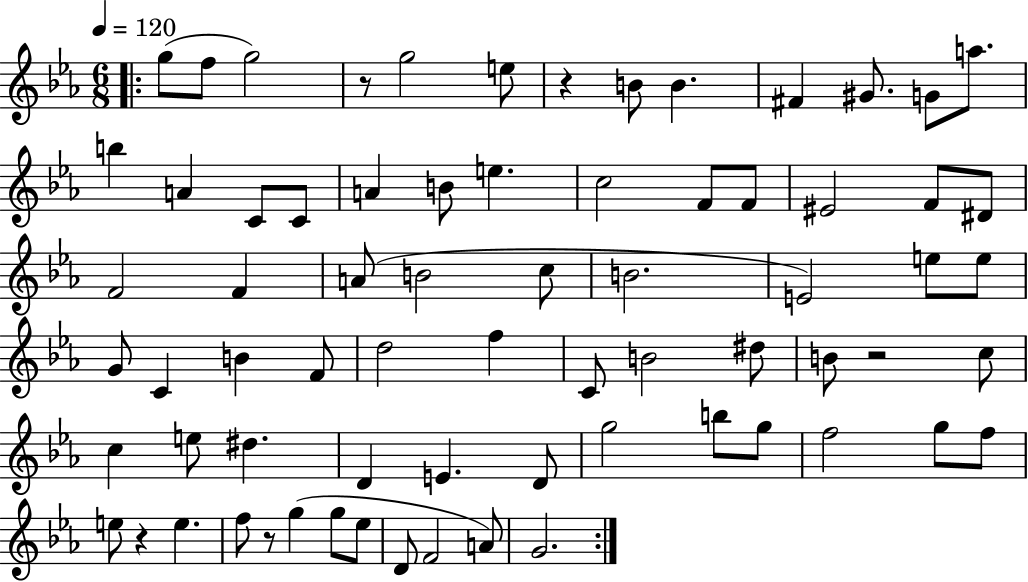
X:1
T:
M:6/8
L:1/8
Q:1/4=120
K:Eb
|: (g f g4) | z g4 =e | z2 =B =B3 | ^F2 ^G3/2 =G =a3/2 |
=b2 =A2 C C | =A2 =B =e3 | c4 F F | ^E4 F ^D |
F4 F2 | (=A =B4 c | =B6 | =E4) =e =e |
G C2 =B2 F | d4 f2 | C =B4 ^d | =B z4 c |
c2 =e ^d3 | D2 =E3 D | g4 =b g | f4 g f |
=e z2 =e3 | f z (g2 g e | D F4 =A) | G6 :|